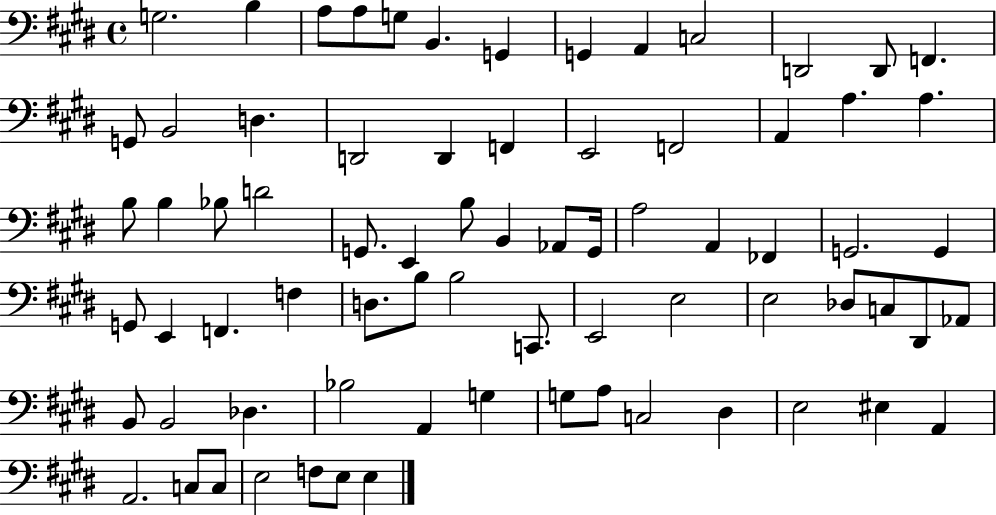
X:1
T:
M:C
L:1/8
K:E clef=bass
=G,6 B,2 | A, A, =G, B,,3 =G,,2 | =G,,2 A,,2 =C,4 | =D,,4 =D,, =F,,3 |
=G,, B,,4 =D,3 | =D,,4 =D,,2 =F,,2 | E,,4 =F,,4 | A,,2 A,3 A,3 |
B, B,2 _B, =D4 | =G,,3/2 E,,2 B, B,,2 _A,, =G,,/2 | A,4 A,,2 _F,,2 | =G,,6 =G,,2 |
=G,, E,,2 =F,,3 =F,2 | =D,3/2 B, B,4 =C,,3/2 | E,,4 E,4 | E,4 _D, =C, ^D,, _A,, |
B,, B,,4 _D,3 | _B,4 A,,2 =G,2 | =G, A, =C,4 D,2 | E,4 ^E,2 A,,2 |
A,,6 =C, =C, | E,4 =F, E, E,2 |]